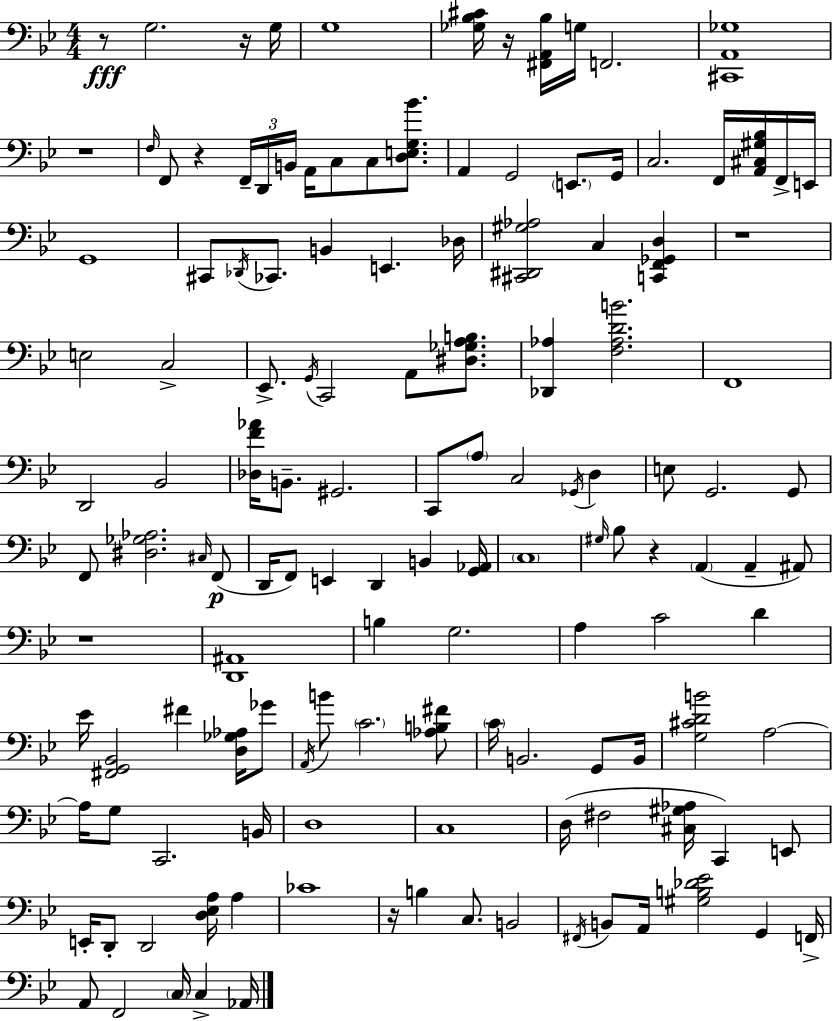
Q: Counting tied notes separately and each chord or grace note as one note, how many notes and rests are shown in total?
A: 136